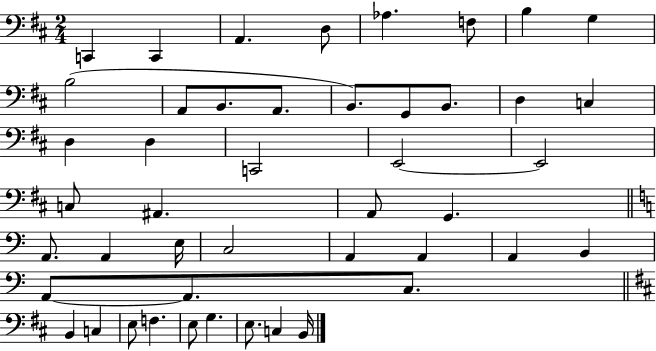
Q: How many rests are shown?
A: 0